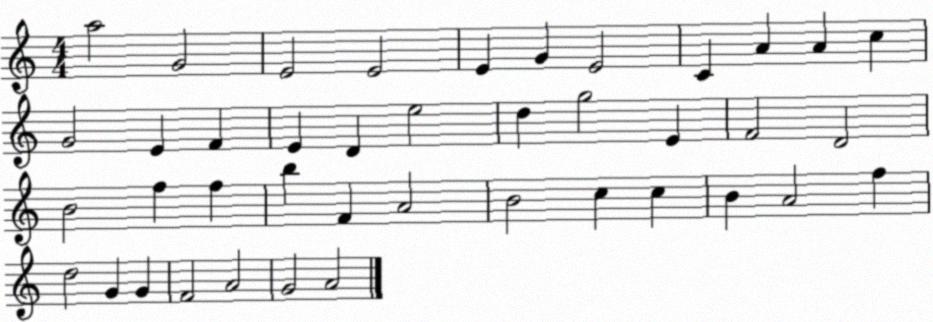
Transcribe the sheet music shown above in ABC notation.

X:1
T:
M:4/4
L:1/8
K:C
a4 G4 | E4 E4 | E2 G2 E4 | C2 A2 A2 c2 |
G4 E2 F2 | E2 D2 e4 | d2 g4 E2 | F4 D4 |
B4 f2 f2 | b2 F2 A4 | B4 c2 c2 | B2 A4 f2 |
d4 G2 G2 | F4 A4 | G4 A4 |]